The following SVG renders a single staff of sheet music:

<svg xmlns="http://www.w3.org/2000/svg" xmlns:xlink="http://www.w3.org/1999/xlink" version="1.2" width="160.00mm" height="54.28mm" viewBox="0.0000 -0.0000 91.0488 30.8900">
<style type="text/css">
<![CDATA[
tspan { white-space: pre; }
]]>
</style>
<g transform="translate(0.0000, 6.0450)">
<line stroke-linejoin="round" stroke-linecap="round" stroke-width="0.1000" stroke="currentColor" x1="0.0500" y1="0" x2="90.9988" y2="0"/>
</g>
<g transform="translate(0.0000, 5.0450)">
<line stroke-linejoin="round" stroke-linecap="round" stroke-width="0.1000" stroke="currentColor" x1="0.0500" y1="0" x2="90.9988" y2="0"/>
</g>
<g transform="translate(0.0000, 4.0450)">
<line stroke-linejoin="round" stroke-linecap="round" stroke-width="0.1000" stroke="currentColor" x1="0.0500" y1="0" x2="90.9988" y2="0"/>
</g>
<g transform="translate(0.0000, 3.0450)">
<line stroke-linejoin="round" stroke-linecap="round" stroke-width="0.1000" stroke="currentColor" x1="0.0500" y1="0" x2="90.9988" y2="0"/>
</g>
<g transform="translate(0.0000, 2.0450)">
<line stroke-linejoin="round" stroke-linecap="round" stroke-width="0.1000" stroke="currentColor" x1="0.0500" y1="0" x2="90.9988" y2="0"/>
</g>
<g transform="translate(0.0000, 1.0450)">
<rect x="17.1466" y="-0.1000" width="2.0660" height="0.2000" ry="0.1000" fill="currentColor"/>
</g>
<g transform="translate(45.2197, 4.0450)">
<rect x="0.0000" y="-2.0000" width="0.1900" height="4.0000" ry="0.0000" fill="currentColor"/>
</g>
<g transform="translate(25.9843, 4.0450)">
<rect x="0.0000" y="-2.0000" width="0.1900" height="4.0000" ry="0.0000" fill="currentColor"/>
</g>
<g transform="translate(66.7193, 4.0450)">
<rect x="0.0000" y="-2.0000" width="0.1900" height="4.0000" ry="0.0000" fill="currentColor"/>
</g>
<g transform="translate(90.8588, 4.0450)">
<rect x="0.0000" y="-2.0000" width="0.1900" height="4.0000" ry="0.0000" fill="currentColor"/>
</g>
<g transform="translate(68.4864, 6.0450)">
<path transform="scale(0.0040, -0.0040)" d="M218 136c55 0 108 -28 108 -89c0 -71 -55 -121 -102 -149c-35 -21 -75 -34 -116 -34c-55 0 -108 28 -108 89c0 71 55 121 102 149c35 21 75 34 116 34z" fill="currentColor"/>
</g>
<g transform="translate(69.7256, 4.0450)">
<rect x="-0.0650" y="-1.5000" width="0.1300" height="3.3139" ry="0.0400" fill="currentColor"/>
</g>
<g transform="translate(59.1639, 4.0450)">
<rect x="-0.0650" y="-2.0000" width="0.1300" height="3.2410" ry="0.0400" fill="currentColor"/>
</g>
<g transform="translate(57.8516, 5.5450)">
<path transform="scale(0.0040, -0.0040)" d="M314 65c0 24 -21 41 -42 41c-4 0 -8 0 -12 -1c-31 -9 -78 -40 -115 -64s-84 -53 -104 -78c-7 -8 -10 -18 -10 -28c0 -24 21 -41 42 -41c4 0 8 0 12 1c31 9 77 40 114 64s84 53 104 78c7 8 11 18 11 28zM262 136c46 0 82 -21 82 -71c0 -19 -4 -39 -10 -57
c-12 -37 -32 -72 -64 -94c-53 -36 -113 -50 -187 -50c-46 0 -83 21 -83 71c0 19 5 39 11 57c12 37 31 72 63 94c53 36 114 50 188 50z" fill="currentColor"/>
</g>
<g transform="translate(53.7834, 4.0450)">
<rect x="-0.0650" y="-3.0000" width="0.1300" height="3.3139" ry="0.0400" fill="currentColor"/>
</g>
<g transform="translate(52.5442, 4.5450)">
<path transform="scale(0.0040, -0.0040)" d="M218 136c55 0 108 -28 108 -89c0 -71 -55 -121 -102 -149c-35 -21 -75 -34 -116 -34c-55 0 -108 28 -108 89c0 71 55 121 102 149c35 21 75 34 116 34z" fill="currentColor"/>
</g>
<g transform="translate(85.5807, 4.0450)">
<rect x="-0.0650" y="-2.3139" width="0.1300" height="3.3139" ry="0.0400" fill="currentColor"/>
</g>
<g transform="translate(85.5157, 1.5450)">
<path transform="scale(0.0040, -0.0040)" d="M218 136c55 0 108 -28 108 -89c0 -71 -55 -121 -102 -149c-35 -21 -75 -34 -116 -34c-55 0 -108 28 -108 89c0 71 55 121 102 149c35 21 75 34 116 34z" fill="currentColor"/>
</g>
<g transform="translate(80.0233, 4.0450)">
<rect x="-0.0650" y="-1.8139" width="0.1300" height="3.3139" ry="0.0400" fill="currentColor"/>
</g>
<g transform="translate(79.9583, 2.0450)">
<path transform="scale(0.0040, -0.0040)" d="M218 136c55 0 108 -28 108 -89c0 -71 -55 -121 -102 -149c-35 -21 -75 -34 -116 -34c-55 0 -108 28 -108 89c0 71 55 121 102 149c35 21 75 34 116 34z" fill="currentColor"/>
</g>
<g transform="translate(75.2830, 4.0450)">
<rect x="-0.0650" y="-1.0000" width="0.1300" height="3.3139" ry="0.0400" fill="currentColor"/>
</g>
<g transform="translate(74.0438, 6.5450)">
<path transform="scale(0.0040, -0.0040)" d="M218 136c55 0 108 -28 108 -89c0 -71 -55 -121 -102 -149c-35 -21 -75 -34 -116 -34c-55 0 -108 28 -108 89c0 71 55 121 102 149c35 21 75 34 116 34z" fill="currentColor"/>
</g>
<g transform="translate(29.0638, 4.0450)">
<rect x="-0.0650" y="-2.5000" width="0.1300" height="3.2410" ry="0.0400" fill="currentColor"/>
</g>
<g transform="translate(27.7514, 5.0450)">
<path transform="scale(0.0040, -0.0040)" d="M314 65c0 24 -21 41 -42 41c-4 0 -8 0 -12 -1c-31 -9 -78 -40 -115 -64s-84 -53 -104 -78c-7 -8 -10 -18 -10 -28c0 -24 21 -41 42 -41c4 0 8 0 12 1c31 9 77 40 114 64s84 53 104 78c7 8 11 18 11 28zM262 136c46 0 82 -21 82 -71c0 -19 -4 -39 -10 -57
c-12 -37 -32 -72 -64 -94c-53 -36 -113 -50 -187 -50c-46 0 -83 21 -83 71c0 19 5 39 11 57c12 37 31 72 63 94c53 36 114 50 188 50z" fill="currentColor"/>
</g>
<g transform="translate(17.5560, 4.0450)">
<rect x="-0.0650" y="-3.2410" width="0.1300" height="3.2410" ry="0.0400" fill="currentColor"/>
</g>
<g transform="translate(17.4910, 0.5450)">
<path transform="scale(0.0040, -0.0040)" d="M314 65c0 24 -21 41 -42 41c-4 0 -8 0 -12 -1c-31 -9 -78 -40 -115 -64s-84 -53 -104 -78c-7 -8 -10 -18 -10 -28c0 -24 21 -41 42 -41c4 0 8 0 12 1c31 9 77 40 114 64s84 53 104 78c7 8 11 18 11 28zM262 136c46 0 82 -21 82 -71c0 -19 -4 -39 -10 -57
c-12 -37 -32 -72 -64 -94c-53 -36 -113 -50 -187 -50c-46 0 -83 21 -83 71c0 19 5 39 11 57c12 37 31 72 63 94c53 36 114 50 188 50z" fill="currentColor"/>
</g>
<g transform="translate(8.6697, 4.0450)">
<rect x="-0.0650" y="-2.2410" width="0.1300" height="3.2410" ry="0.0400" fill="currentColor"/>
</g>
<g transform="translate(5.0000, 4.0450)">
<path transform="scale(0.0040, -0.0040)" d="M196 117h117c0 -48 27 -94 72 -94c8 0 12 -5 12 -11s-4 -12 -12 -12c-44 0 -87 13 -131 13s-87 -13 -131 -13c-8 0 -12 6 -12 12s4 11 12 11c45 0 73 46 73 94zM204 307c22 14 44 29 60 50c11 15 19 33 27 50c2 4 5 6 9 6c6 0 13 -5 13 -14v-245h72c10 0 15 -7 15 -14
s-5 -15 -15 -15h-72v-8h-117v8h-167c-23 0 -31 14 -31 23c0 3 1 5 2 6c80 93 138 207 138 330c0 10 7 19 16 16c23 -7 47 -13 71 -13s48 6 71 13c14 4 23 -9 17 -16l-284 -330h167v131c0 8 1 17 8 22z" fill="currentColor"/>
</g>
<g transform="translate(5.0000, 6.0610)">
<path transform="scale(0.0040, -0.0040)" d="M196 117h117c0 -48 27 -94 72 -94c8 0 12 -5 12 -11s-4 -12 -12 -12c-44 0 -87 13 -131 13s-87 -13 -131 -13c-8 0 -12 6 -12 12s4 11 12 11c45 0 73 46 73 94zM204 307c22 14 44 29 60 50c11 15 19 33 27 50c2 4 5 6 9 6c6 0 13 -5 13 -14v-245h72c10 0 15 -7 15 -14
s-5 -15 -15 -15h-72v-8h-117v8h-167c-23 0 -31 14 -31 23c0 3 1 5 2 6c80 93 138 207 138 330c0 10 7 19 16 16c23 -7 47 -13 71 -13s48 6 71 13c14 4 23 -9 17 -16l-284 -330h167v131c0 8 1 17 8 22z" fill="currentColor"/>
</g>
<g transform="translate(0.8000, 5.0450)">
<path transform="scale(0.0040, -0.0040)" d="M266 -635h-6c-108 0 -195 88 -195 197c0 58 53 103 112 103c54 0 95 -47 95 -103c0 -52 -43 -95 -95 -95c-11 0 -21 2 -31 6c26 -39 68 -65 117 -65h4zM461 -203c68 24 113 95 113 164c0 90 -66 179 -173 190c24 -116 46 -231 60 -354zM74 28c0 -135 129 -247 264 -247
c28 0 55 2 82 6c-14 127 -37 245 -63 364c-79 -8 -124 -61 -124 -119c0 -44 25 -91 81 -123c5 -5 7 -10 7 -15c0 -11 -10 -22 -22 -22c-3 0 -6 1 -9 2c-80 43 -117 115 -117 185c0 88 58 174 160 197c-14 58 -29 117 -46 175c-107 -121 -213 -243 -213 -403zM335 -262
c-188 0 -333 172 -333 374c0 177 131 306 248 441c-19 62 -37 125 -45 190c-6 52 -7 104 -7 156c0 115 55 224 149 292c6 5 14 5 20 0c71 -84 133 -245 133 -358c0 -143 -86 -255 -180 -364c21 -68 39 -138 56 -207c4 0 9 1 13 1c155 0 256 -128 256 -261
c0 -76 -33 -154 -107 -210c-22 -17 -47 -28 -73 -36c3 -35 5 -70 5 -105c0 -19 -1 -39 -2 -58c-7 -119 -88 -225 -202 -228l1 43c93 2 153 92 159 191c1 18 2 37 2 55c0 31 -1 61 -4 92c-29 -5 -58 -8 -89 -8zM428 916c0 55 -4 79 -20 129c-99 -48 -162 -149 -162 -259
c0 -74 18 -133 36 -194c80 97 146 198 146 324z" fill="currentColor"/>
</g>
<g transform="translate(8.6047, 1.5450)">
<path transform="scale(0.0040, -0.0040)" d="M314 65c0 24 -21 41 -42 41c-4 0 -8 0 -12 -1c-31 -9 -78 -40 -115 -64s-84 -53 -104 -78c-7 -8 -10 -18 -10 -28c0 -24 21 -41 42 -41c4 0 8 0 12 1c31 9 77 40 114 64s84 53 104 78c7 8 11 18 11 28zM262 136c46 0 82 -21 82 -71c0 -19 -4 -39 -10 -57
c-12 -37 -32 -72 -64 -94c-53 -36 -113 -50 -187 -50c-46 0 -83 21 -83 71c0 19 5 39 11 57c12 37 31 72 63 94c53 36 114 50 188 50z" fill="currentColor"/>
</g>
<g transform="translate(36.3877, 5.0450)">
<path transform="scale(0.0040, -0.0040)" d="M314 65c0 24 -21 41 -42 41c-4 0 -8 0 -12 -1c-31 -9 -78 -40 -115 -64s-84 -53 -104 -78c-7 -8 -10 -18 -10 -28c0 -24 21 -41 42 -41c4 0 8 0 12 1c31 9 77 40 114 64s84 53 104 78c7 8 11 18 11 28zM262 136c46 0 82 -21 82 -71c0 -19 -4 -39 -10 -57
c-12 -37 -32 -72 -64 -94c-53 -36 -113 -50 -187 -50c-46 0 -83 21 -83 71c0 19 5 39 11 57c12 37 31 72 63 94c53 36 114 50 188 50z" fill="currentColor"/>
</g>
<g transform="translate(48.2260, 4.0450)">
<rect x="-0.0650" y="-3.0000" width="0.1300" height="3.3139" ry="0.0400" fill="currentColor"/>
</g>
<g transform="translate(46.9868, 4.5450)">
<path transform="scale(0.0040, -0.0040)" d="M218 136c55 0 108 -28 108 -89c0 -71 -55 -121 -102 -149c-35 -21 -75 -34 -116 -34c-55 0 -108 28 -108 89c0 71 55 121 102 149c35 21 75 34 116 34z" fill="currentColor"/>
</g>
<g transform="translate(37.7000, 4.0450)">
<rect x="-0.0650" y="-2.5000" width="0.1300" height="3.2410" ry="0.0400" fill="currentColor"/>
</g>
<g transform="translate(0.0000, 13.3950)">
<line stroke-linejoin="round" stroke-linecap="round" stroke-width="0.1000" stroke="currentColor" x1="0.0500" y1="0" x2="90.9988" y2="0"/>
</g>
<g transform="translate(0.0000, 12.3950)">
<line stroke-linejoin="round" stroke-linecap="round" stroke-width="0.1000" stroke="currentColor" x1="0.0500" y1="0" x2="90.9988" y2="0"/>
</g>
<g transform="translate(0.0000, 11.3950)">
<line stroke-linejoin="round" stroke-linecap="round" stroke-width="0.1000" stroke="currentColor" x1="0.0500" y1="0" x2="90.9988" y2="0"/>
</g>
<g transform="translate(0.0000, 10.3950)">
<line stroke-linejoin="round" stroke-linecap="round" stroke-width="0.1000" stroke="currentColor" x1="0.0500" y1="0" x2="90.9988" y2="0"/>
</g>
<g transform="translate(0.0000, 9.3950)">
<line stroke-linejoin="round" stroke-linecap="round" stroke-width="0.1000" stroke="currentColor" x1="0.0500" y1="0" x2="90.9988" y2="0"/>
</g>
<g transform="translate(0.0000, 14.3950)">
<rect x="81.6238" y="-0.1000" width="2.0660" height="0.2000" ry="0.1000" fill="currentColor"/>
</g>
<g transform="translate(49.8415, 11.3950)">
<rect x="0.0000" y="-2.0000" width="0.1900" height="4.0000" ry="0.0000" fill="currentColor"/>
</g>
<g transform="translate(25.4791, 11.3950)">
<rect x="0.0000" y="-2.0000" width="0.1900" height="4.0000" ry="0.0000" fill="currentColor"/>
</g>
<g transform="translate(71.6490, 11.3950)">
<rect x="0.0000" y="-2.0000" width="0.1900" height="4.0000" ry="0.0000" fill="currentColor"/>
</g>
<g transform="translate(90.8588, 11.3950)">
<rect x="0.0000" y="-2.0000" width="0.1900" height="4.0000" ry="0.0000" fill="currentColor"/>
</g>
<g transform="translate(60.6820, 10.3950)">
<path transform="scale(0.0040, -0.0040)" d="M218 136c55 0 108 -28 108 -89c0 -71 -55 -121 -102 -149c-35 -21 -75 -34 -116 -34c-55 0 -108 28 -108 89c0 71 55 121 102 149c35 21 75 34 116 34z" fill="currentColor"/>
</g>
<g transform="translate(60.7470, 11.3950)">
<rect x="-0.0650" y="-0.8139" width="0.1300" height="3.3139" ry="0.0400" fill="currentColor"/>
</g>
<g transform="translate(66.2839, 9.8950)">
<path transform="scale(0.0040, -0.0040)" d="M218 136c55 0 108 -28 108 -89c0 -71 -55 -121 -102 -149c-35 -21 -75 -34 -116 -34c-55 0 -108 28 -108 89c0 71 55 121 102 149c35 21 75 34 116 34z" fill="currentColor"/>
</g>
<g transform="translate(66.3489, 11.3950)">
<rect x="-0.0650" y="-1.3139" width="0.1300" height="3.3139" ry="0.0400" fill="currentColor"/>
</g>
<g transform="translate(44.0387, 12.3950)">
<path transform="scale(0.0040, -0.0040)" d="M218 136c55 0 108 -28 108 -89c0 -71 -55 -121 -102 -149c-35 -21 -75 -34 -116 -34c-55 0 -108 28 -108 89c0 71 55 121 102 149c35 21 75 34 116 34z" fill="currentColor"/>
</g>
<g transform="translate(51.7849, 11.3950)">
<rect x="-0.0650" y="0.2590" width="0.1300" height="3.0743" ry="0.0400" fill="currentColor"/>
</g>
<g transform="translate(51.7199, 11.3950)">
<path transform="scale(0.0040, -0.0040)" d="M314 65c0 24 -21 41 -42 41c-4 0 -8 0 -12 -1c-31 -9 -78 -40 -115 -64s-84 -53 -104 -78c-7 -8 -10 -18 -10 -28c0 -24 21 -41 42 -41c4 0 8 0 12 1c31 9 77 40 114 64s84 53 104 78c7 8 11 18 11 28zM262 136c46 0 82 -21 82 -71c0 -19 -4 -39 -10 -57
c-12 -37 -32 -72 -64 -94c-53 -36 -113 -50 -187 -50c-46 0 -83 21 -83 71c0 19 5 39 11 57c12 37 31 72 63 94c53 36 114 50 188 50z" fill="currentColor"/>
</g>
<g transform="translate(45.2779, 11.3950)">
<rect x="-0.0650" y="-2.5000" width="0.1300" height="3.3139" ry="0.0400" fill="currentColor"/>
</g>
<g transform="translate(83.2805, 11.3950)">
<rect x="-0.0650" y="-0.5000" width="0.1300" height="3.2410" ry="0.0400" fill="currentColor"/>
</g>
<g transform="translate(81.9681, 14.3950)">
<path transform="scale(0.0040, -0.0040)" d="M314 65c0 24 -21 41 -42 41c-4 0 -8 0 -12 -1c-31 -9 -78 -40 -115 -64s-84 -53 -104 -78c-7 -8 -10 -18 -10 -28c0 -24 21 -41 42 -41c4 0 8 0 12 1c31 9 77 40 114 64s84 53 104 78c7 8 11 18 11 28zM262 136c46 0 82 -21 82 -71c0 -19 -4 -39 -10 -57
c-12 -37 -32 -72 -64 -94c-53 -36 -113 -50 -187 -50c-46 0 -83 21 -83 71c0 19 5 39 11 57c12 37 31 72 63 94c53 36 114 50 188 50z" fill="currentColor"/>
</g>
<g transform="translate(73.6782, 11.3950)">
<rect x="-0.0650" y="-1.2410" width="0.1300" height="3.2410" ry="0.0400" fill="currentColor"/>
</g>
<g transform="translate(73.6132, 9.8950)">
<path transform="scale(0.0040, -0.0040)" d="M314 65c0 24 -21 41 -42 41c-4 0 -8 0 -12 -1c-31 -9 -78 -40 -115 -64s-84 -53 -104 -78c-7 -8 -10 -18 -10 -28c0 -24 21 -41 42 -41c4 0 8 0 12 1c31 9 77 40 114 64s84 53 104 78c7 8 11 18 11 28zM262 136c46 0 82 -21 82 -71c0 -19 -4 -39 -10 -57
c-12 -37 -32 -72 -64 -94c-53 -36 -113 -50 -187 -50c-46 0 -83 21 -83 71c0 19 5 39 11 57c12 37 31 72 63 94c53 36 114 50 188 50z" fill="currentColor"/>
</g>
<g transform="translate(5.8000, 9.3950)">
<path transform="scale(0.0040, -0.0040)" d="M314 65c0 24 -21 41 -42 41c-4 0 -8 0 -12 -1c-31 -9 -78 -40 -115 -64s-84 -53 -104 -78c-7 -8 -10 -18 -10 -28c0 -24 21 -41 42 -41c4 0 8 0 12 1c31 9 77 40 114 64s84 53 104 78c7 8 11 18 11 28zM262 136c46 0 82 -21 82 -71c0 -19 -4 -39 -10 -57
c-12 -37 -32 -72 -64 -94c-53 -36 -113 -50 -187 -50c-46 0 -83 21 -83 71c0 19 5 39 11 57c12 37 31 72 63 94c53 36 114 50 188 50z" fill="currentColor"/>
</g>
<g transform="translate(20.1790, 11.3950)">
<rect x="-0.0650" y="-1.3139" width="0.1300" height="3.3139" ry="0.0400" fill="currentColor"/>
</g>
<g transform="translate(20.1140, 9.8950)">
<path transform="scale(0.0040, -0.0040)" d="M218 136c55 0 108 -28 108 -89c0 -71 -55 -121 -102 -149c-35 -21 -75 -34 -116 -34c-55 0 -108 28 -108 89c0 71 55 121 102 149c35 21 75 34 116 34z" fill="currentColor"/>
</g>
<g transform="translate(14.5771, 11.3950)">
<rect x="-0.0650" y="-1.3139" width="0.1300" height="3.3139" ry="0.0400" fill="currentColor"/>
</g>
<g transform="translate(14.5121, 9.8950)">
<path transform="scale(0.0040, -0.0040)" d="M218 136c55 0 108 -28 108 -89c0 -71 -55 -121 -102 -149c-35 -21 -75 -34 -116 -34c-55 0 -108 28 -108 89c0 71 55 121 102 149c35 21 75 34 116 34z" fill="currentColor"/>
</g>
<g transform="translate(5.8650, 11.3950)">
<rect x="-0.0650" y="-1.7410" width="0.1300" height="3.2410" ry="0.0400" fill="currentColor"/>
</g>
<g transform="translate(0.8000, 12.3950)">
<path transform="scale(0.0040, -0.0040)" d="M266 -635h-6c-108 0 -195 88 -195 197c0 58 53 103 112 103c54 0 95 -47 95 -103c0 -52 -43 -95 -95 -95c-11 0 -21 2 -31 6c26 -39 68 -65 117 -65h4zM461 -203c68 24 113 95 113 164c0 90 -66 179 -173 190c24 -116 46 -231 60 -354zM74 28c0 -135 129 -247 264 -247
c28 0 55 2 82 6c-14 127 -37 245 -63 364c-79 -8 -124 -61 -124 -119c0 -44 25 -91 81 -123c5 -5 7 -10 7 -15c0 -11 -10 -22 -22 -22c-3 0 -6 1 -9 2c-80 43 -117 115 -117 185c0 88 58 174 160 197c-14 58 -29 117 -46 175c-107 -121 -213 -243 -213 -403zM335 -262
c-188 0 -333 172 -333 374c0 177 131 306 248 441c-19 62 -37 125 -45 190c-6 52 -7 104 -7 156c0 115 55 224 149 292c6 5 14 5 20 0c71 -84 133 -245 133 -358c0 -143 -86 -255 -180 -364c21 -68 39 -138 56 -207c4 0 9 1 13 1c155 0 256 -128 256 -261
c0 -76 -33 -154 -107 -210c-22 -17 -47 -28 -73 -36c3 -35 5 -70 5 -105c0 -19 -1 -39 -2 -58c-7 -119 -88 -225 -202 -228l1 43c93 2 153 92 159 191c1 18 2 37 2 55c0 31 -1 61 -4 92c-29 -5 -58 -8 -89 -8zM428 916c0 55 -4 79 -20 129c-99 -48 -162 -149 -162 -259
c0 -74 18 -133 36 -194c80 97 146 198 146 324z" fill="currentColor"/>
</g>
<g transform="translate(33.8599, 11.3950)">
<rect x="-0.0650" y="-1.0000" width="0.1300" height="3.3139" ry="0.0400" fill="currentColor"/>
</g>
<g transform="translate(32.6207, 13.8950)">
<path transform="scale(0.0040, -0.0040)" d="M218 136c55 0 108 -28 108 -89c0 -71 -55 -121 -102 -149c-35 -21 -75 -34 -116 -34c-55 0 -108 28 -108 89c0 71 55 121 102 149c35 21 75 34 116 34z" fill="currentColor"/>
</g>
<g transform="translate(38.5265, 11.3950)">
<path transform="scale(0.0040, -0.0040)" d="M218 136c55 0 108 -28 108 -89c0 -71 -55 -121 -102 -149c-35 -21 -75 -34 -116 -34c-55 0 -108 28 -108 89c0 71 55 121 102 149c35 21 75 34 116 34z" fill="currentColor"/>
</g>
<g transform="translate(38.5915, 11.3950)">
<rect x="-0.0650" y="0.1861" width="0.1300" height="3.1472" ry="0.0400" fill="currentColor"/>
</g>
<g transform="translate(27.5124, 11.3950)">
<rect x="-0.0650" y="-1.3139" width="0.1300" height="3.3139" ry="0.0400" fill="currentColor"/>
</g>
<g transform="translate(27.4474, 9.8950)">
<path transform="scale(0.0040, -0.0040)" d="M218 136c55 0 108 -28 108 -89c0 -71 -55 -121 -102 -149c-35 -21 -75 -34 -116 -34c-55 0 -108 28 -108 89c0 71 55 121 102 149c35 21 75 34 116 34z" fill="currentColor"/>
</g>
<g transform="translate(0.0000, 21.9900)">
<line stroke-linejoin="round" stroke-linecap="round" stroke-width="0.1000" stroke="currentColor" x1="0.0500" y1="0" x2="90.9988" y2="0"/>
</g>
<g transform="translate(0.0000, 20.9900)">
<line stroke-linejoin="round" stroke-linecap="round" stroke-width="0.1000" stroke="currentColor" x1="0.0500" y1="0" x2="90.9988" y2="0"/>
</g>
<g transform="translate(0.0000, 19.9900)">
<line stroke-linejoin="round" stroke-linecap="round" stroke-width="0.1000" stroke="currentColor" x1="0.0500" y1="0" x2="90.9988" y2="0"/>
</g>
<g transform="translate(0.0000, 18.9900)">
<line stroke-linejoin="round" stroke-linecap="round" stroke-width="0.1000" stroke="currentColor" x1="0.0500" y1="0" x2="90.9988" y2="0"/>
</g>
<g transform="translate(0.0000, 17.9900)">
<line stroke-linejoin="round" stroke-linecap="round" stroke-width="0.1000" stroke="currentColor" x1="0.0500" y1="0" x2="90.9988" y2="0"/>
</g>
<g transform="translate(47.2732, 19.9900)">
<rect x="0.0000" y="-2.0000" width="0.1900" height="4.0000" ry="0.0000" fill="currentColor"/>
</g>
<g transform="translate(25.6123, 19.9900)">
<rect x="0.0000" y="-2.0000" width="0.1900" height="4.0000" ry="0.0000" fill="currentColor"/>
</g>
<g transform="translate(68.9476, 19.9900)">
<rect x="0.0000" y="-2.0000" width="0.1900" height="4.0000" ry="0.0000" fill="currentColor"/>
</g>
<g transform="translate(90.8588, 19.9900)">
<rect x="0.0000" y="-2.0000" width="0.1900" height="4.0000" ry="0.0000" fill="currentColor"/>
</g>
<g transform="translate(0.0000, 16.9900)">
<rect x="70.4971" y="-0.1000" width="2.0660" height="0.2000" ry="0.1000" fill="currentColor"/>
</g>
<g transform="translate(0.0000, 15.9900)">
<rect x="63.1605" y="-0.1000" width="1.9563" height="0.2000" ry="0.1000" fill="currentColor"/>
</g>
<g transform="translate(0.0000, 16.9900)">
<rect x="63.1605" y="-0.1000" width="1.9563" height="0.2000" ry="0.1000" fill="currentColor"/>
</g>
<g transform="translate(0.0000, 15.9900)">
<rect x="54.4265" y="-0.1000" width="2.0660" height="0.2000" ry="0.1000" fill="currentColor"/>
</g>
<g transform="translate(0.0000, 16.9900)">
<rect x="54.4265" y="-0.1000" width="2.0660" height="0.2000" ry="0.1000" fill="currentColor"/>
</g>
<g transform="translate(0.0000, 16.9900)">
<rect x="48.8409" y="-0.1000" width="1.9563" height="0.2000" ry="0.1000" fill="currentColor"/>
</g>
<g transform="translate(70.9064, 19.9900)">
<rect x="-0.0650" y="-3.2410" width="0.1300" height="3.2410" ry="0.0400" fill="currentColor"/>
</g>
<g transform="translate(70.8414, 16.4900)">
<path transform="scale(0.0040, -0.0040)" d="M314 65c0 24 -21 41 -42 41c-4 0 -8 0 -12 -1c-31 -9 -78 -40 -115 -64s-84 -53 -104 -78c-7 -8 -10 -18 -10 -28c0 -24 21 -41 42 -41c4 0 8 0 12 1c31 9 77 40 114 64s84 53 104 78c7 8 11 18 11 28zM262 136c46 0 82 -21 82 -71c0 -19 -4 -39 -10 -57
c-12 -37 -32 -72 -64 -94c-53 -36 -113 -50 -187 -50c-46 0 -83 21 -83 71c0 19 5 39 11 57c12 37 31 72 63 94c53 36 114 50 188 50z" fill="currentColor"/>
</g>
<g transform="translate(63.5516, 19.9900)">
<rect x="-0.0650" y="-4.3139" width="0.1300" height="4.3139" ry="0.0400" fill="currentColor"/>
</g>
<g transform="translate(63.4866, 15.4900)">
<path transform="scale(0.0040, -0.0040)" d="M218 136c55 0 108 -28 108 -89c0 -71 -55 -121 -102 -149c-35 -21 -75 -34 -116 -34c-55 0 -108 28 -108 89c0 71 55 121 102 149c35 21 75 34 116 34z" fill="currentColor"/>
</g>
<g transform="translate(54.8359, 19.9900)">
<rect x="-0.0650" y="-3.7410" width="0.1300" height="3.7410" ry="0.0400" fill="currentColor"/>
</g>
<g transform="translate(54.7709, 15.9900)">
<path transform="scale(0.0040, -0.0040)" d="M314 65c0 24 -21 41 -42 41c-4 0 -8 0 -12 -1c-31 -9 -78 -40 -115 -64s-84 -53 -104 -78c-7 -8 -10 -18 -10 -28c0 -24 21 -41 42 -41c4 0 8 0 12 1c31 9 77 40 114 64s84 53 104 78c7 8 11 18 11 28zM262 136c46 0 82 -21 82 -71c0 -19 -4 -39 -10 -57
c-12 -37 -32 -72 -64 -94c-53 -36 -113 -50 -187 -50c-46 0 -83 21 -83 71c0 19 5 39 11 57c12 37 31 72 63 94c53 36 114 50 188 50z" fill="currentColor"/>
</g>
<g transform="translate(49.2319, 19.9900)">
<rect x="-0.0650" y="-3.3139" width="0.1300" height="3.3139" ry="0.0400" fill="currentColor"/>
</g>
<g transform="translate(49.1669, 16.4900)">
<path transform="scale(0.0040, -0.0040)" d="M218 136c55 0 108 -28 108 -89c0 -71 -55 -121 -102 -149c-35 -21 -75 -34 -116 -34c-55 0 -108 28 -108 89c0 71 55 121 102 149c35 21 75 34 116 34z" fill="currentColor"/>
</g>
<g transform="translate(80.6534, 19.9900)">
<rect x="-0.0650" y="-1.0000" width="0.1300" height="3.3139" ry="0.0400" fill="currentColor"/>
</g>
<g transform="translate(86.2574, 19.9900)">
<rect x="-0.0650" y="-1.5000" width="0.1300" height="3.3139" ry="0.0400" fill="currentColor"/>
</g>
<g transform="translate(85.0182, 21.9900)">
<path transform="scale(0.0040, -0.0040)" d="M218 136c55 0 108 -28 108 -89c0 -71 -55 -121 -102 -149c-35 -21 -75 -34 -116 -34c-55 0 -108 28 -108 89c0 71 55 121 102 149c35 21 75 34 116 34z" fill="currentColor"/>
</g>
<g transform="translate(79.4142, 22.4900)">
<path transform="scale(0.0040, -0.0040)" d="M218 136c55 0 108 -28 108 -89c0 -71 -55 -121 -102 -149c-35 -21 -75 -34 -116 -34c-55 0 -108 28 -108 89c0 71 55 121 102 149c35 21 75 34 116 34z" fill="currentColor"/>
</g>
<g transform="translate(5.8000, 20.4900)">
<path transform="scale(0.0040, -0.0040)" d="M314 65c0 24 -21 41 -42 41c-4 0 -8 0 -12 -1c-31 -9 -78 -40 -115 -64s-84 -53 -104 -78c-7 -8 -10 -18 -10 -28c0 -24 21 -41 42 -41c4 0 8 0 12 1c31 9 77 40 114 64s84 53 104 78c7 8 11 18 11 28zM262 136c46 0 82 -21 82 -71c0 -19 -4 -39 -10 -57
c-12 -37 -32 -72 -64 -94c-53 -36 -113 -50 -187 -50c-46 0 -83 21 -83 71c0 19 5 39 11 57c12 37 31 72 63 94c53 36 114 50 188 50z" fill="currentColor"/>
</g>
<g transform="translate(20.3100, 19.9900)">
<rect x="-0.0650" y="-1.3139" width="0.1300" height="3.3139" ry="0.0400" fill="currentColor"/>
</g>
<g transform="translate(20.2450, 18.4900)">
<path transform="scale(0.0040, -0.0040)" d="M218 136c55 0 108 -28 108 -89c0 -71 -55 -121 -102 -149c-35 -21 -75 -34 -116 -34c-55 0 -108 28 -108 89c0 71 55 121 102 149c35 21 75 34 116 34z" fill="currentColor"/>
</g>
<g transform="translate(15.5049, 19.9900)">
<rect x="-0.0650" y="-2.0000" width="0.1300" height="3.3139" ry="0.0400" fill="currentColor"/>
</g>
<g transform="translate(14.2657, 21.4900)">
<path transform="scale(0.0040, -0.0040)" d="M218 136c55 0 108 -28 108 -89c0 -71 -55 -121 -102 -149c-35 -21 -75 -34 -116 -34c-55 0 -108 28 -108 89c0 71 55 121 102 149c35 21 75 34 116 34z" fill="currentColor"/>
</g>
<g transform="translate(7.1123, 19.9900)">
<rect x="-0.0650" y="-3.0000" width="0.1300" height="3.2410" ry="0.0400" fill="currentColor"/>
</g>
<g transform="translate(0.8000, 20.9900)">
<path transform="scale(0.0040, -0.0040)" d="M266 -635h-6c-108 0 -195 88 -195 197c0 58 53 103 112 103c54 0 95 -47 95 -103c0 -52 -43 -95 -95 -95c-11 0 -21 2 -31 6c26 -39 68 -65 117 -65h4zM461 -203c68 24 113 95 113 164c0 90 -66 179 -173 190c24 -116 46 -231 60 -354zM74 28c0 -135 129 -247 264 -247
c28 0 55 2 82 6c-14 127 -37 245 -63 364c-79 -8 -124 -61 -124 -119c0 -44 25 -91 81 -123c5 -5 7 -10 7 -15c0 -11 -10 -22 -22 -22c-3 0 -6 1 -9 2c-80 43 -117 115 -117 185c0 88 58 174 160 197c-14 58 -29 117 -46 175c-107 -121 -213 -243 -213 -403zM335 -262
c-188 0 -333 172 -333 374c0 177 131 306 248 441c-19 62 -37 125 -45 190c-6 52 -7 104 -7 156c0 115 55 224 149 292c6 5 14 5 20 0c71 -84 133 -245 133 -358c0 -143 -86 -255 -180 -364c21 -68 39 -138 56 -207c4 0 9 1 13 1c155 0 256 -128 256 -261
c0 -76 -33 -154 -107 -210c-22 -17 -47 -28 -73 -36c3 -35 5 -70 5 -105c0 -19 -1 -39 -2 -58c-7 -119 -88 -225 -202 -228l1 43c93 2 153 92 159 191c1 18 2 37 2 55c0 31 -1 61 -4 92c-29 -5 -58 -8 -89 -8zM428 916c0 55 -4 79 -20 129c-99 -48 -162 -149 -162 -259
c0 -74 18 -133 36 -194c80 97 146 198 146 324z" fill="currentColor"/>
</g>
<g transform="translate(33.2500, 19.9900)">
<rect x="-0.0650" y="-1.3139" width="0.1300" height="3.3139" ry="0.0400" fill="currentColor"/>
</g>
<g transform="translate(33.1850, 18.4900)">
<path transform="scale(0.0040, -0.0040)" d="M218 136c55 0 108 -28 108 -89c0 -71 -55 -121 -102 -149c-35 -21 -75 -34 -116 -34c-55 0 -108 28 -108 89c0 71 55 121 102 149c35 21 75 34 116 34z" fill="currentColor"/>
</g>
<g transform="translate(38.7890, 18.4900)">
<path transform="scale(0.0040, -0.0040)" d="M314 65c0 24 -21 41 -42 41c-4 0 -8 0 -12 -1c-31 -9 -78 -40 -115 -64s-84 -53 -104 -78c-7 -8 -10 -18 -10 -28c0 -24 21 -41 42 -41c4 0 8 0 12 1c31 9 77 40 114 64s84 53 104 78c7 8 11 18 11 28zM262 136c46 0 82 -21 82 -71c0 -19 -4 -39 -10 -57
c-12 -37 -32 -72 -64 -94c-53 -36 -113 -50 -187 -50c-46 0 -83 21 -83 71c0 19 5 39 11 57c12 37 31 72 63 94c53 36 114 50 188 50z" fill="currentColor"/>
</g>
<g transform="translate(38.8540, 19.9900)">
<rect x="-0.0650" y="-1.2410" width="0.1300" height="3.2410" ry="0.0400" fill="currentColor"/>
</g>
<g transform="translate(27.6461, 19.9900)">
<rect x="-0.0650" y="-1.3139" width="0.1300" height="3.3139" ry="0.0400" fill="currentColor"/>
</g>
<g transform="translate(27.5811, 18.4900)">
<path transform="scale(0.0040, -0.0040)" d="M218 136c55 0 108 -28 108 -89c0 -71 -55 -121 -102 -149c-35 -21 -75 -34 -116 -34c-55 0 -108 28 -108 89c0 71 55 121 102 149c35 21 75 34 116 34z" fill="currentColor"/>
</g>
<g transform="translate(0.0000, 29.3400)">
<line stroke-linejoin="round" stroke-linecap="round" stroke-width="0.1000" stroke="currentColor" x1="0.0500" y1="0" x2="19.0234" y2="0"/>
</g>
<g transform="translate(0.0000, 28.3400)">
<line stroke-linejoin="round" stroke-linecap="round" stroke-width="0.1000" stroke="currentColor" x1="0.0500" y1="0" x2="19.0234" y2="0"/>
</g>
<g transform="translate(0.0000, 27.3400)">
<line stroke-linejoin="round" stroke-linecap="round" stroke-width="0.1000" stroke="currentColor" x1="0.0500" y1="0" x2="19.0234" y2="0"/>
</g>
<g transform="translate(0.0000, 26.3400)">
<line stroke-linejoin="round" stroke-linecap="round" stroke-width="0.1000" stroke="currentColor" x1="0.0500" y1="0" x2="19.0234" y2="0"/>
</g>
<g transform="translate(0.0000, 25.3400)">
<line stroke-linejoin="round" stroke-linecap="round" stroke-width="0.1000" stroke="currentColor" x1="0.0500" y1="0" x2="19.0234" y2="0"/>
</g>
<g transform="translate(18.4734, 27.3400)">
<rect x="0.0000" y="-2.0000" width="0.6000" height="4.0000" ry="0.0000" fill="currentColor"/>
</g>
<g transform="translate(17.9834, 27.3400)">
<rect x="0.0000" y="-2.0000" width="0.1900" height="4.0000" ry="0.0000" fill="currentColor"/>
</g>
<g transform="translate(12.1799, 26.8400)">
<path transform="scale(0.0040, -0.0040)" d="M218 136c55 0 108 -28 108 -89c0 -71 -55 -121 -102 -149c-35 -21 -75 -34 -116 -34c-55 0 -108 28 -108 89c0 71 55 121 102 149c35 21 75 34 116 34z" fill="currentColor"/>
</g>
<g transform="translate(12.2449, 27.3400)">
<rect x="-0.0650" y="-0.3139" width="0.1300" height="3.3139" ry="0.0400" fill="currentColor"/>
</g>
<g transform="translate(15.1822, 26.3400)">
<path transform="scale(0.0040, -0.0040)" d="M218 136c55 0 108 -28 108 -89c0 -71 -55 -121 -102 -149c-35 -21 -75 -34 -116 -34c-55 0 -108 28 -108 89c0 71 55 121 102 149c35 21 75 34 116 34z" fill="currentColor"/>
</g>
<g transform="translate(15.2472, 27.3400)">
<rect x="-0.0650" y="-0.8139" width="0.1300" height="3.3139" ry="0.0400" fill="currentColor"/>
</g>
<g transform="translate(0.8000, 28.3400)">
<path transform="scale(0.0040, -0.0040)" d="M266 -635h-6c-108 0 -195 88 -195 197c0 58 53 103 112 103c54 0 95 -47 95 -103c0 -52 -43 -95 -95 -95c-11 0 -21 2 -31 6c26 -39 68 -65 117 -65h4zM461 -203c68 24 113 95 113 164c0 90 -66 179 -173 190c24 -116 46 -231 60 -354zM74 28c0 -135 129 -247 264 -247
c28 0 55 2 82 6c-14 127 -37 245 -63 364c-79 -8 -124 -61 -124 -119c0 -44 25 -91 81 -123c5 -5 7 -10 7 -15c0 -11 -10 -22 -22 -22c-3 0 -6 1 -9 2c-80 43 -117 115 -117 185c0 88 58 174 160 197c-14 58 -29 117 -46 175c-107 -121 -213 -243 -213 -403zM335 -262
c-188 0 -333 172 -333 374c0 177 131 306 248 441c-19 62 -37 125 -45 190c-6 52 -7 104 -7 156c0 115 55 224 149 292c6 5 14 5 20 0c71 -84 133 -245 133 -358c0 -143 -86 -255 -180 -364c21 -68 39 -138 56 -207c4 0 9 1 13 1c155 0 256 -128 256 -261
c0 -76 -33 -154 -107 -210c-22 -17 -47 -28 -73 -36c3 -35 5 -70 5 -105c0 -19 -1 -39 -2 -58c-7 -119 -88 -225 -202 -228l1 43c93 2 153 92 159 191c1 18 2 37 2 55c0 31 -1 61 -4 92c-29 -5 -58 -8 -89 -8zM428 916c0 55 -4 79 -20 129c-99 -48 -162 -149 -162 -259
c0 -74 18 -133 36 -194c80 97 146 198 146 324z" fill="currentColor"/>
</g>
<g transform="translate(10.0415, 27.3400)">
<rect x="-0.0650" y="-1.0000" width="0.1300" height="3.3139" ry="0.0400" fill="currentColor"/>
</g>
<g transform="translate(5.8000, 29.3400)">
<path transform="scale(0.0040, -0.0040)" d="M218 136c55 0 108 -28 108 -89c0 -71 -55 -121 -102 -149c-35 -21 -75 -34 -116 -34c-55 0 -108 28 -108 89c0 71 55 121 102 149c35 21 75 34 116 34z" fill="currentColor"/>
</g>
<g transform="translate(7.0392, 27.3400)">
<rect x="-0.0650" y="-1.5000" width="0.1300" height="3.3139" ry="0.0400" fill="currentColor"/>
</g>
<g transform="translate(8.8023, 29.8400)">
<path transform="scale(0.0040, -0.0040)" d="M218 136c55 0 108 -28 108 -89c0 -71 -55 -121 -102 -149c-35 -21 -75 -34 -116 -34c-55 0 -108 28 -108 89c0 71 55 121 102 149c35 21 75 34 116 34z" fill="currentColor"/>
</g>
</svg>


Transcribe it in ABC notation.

X:1
T:
M:4/4
L:1/8
K:C
g4 b4 | G4 G4 | A2 A2 F4 | E2 D2 f2 g2 |
f4 e2 e2 | e2 D2 B2 G2 | B4 d2 e2 | e4 C4 |
A4 F2 e2 | e2 e2 e4 | b2 c'4 d'2 | b4 D2 E2 |
E2 D2 c2 d2 |]